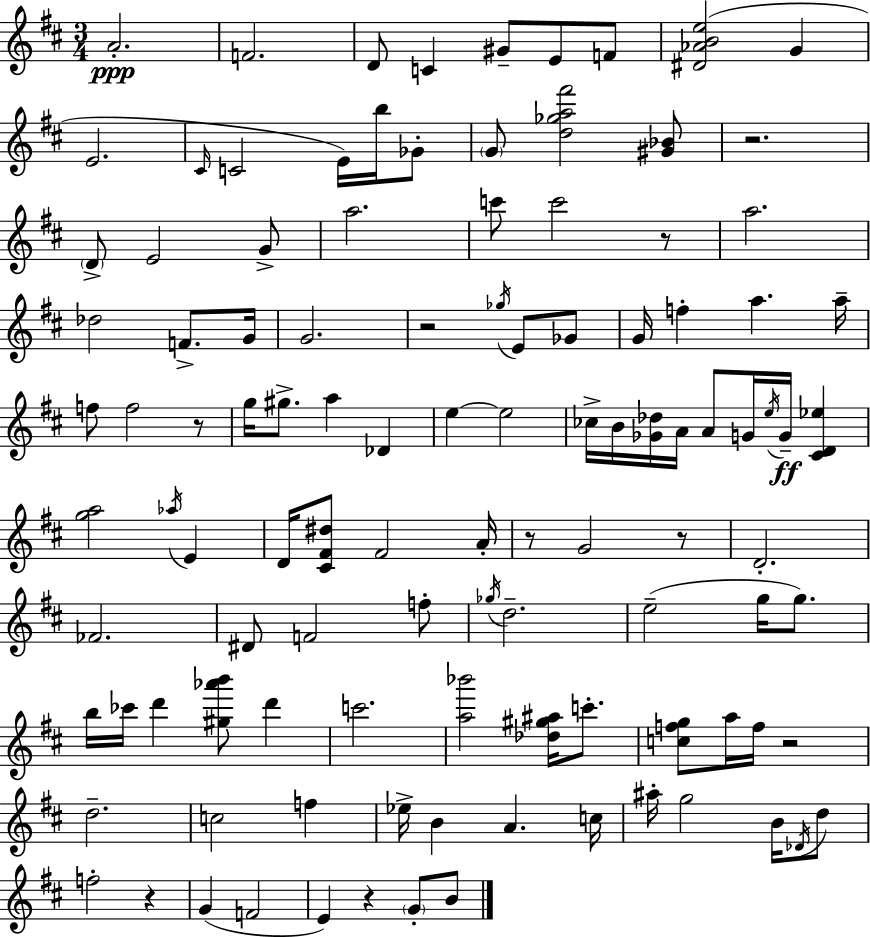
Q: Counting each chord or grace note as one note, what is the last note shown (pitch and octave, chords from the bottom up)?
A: B4